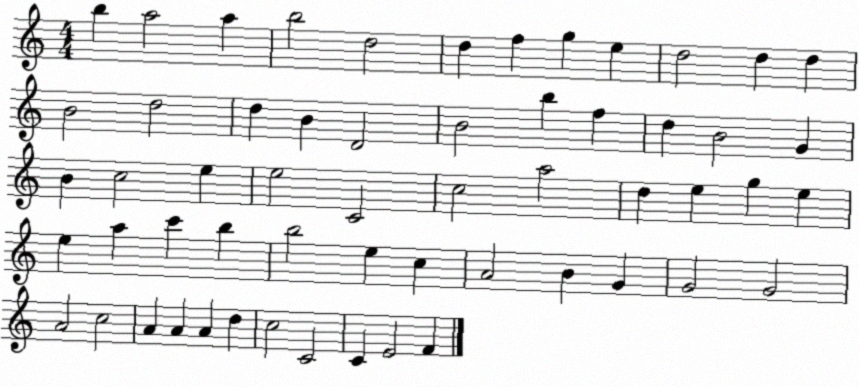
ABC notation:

X:1
T:
M:4/4
L:1/8
K:C
b2 a4 a2 | b4 d4 | d2 f2 g2 e2 | d4 d2 d2 |
B4 d4 | d2 B2 D4 | B4 b2 f2 | d2 B4 G2 |
B2 c4 e2 | e4 C4 | c4 a4 | d2 e2 g2 e2 |
e2 a2 c'2 b2 | b4 e2 c2 | A4 B2 G2 | G4 G4 |
A4 c4 | A2 A2 A2 d2 | c4 C4 | C2 E4 F2 |]